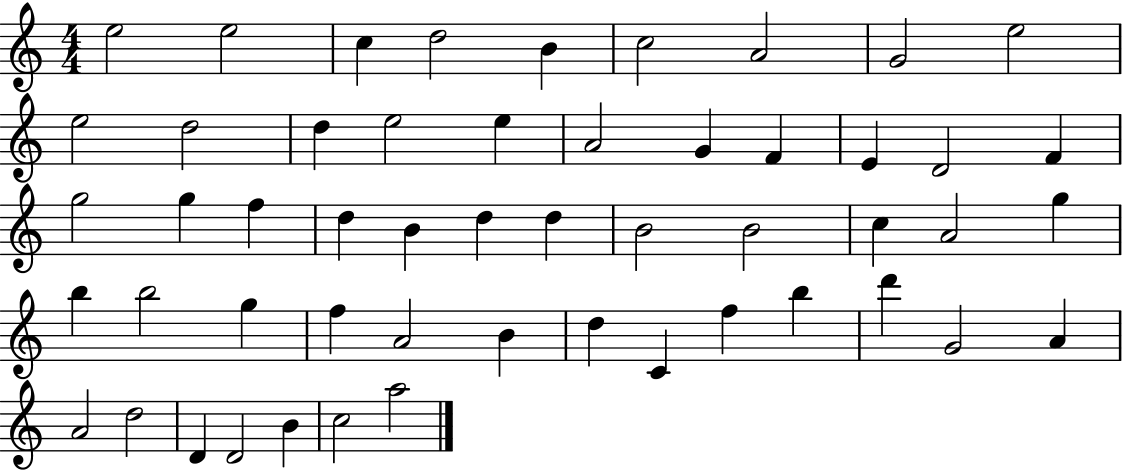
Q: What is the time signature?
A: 4/4